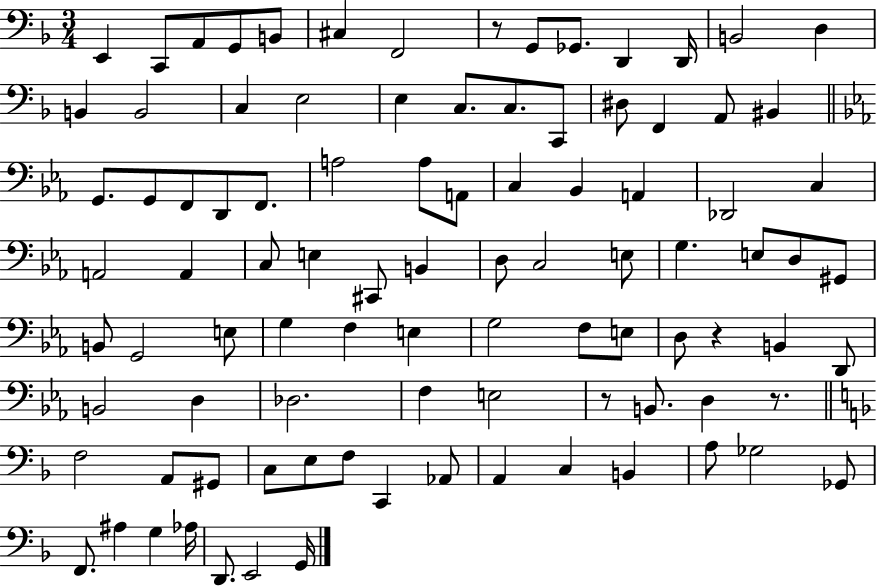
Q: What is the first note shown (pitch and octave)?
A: E2